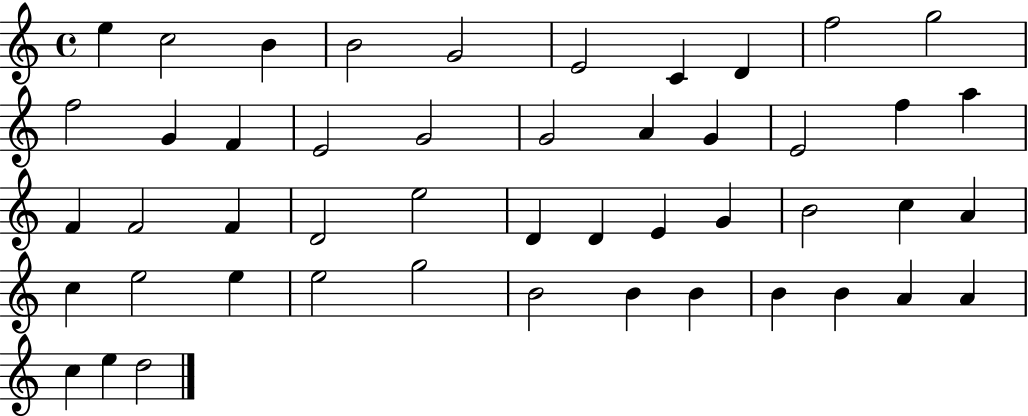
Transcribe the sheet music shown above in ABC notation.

X:1
T:
M:C
L:1/8
K:C
e2 c4 B2 | B4 G4 | E4 C2 D2 | f4 g4 |
f4 G2 F2 | E4 G4 | G4 A2 G2 | E4 f2 a2 |
F2 F4 F2 | D4 e4 | D2 D2 E2 G2 | B4 c2 A2 |
c2 e4 e2 | e4 g4 | B4 B2 B2 | B2 B2 A2 A2 |
c2 e2 d4 |]